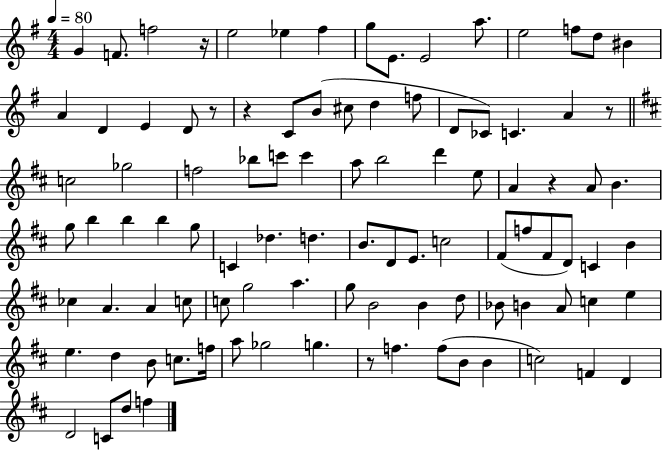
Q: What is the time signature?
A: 4/4